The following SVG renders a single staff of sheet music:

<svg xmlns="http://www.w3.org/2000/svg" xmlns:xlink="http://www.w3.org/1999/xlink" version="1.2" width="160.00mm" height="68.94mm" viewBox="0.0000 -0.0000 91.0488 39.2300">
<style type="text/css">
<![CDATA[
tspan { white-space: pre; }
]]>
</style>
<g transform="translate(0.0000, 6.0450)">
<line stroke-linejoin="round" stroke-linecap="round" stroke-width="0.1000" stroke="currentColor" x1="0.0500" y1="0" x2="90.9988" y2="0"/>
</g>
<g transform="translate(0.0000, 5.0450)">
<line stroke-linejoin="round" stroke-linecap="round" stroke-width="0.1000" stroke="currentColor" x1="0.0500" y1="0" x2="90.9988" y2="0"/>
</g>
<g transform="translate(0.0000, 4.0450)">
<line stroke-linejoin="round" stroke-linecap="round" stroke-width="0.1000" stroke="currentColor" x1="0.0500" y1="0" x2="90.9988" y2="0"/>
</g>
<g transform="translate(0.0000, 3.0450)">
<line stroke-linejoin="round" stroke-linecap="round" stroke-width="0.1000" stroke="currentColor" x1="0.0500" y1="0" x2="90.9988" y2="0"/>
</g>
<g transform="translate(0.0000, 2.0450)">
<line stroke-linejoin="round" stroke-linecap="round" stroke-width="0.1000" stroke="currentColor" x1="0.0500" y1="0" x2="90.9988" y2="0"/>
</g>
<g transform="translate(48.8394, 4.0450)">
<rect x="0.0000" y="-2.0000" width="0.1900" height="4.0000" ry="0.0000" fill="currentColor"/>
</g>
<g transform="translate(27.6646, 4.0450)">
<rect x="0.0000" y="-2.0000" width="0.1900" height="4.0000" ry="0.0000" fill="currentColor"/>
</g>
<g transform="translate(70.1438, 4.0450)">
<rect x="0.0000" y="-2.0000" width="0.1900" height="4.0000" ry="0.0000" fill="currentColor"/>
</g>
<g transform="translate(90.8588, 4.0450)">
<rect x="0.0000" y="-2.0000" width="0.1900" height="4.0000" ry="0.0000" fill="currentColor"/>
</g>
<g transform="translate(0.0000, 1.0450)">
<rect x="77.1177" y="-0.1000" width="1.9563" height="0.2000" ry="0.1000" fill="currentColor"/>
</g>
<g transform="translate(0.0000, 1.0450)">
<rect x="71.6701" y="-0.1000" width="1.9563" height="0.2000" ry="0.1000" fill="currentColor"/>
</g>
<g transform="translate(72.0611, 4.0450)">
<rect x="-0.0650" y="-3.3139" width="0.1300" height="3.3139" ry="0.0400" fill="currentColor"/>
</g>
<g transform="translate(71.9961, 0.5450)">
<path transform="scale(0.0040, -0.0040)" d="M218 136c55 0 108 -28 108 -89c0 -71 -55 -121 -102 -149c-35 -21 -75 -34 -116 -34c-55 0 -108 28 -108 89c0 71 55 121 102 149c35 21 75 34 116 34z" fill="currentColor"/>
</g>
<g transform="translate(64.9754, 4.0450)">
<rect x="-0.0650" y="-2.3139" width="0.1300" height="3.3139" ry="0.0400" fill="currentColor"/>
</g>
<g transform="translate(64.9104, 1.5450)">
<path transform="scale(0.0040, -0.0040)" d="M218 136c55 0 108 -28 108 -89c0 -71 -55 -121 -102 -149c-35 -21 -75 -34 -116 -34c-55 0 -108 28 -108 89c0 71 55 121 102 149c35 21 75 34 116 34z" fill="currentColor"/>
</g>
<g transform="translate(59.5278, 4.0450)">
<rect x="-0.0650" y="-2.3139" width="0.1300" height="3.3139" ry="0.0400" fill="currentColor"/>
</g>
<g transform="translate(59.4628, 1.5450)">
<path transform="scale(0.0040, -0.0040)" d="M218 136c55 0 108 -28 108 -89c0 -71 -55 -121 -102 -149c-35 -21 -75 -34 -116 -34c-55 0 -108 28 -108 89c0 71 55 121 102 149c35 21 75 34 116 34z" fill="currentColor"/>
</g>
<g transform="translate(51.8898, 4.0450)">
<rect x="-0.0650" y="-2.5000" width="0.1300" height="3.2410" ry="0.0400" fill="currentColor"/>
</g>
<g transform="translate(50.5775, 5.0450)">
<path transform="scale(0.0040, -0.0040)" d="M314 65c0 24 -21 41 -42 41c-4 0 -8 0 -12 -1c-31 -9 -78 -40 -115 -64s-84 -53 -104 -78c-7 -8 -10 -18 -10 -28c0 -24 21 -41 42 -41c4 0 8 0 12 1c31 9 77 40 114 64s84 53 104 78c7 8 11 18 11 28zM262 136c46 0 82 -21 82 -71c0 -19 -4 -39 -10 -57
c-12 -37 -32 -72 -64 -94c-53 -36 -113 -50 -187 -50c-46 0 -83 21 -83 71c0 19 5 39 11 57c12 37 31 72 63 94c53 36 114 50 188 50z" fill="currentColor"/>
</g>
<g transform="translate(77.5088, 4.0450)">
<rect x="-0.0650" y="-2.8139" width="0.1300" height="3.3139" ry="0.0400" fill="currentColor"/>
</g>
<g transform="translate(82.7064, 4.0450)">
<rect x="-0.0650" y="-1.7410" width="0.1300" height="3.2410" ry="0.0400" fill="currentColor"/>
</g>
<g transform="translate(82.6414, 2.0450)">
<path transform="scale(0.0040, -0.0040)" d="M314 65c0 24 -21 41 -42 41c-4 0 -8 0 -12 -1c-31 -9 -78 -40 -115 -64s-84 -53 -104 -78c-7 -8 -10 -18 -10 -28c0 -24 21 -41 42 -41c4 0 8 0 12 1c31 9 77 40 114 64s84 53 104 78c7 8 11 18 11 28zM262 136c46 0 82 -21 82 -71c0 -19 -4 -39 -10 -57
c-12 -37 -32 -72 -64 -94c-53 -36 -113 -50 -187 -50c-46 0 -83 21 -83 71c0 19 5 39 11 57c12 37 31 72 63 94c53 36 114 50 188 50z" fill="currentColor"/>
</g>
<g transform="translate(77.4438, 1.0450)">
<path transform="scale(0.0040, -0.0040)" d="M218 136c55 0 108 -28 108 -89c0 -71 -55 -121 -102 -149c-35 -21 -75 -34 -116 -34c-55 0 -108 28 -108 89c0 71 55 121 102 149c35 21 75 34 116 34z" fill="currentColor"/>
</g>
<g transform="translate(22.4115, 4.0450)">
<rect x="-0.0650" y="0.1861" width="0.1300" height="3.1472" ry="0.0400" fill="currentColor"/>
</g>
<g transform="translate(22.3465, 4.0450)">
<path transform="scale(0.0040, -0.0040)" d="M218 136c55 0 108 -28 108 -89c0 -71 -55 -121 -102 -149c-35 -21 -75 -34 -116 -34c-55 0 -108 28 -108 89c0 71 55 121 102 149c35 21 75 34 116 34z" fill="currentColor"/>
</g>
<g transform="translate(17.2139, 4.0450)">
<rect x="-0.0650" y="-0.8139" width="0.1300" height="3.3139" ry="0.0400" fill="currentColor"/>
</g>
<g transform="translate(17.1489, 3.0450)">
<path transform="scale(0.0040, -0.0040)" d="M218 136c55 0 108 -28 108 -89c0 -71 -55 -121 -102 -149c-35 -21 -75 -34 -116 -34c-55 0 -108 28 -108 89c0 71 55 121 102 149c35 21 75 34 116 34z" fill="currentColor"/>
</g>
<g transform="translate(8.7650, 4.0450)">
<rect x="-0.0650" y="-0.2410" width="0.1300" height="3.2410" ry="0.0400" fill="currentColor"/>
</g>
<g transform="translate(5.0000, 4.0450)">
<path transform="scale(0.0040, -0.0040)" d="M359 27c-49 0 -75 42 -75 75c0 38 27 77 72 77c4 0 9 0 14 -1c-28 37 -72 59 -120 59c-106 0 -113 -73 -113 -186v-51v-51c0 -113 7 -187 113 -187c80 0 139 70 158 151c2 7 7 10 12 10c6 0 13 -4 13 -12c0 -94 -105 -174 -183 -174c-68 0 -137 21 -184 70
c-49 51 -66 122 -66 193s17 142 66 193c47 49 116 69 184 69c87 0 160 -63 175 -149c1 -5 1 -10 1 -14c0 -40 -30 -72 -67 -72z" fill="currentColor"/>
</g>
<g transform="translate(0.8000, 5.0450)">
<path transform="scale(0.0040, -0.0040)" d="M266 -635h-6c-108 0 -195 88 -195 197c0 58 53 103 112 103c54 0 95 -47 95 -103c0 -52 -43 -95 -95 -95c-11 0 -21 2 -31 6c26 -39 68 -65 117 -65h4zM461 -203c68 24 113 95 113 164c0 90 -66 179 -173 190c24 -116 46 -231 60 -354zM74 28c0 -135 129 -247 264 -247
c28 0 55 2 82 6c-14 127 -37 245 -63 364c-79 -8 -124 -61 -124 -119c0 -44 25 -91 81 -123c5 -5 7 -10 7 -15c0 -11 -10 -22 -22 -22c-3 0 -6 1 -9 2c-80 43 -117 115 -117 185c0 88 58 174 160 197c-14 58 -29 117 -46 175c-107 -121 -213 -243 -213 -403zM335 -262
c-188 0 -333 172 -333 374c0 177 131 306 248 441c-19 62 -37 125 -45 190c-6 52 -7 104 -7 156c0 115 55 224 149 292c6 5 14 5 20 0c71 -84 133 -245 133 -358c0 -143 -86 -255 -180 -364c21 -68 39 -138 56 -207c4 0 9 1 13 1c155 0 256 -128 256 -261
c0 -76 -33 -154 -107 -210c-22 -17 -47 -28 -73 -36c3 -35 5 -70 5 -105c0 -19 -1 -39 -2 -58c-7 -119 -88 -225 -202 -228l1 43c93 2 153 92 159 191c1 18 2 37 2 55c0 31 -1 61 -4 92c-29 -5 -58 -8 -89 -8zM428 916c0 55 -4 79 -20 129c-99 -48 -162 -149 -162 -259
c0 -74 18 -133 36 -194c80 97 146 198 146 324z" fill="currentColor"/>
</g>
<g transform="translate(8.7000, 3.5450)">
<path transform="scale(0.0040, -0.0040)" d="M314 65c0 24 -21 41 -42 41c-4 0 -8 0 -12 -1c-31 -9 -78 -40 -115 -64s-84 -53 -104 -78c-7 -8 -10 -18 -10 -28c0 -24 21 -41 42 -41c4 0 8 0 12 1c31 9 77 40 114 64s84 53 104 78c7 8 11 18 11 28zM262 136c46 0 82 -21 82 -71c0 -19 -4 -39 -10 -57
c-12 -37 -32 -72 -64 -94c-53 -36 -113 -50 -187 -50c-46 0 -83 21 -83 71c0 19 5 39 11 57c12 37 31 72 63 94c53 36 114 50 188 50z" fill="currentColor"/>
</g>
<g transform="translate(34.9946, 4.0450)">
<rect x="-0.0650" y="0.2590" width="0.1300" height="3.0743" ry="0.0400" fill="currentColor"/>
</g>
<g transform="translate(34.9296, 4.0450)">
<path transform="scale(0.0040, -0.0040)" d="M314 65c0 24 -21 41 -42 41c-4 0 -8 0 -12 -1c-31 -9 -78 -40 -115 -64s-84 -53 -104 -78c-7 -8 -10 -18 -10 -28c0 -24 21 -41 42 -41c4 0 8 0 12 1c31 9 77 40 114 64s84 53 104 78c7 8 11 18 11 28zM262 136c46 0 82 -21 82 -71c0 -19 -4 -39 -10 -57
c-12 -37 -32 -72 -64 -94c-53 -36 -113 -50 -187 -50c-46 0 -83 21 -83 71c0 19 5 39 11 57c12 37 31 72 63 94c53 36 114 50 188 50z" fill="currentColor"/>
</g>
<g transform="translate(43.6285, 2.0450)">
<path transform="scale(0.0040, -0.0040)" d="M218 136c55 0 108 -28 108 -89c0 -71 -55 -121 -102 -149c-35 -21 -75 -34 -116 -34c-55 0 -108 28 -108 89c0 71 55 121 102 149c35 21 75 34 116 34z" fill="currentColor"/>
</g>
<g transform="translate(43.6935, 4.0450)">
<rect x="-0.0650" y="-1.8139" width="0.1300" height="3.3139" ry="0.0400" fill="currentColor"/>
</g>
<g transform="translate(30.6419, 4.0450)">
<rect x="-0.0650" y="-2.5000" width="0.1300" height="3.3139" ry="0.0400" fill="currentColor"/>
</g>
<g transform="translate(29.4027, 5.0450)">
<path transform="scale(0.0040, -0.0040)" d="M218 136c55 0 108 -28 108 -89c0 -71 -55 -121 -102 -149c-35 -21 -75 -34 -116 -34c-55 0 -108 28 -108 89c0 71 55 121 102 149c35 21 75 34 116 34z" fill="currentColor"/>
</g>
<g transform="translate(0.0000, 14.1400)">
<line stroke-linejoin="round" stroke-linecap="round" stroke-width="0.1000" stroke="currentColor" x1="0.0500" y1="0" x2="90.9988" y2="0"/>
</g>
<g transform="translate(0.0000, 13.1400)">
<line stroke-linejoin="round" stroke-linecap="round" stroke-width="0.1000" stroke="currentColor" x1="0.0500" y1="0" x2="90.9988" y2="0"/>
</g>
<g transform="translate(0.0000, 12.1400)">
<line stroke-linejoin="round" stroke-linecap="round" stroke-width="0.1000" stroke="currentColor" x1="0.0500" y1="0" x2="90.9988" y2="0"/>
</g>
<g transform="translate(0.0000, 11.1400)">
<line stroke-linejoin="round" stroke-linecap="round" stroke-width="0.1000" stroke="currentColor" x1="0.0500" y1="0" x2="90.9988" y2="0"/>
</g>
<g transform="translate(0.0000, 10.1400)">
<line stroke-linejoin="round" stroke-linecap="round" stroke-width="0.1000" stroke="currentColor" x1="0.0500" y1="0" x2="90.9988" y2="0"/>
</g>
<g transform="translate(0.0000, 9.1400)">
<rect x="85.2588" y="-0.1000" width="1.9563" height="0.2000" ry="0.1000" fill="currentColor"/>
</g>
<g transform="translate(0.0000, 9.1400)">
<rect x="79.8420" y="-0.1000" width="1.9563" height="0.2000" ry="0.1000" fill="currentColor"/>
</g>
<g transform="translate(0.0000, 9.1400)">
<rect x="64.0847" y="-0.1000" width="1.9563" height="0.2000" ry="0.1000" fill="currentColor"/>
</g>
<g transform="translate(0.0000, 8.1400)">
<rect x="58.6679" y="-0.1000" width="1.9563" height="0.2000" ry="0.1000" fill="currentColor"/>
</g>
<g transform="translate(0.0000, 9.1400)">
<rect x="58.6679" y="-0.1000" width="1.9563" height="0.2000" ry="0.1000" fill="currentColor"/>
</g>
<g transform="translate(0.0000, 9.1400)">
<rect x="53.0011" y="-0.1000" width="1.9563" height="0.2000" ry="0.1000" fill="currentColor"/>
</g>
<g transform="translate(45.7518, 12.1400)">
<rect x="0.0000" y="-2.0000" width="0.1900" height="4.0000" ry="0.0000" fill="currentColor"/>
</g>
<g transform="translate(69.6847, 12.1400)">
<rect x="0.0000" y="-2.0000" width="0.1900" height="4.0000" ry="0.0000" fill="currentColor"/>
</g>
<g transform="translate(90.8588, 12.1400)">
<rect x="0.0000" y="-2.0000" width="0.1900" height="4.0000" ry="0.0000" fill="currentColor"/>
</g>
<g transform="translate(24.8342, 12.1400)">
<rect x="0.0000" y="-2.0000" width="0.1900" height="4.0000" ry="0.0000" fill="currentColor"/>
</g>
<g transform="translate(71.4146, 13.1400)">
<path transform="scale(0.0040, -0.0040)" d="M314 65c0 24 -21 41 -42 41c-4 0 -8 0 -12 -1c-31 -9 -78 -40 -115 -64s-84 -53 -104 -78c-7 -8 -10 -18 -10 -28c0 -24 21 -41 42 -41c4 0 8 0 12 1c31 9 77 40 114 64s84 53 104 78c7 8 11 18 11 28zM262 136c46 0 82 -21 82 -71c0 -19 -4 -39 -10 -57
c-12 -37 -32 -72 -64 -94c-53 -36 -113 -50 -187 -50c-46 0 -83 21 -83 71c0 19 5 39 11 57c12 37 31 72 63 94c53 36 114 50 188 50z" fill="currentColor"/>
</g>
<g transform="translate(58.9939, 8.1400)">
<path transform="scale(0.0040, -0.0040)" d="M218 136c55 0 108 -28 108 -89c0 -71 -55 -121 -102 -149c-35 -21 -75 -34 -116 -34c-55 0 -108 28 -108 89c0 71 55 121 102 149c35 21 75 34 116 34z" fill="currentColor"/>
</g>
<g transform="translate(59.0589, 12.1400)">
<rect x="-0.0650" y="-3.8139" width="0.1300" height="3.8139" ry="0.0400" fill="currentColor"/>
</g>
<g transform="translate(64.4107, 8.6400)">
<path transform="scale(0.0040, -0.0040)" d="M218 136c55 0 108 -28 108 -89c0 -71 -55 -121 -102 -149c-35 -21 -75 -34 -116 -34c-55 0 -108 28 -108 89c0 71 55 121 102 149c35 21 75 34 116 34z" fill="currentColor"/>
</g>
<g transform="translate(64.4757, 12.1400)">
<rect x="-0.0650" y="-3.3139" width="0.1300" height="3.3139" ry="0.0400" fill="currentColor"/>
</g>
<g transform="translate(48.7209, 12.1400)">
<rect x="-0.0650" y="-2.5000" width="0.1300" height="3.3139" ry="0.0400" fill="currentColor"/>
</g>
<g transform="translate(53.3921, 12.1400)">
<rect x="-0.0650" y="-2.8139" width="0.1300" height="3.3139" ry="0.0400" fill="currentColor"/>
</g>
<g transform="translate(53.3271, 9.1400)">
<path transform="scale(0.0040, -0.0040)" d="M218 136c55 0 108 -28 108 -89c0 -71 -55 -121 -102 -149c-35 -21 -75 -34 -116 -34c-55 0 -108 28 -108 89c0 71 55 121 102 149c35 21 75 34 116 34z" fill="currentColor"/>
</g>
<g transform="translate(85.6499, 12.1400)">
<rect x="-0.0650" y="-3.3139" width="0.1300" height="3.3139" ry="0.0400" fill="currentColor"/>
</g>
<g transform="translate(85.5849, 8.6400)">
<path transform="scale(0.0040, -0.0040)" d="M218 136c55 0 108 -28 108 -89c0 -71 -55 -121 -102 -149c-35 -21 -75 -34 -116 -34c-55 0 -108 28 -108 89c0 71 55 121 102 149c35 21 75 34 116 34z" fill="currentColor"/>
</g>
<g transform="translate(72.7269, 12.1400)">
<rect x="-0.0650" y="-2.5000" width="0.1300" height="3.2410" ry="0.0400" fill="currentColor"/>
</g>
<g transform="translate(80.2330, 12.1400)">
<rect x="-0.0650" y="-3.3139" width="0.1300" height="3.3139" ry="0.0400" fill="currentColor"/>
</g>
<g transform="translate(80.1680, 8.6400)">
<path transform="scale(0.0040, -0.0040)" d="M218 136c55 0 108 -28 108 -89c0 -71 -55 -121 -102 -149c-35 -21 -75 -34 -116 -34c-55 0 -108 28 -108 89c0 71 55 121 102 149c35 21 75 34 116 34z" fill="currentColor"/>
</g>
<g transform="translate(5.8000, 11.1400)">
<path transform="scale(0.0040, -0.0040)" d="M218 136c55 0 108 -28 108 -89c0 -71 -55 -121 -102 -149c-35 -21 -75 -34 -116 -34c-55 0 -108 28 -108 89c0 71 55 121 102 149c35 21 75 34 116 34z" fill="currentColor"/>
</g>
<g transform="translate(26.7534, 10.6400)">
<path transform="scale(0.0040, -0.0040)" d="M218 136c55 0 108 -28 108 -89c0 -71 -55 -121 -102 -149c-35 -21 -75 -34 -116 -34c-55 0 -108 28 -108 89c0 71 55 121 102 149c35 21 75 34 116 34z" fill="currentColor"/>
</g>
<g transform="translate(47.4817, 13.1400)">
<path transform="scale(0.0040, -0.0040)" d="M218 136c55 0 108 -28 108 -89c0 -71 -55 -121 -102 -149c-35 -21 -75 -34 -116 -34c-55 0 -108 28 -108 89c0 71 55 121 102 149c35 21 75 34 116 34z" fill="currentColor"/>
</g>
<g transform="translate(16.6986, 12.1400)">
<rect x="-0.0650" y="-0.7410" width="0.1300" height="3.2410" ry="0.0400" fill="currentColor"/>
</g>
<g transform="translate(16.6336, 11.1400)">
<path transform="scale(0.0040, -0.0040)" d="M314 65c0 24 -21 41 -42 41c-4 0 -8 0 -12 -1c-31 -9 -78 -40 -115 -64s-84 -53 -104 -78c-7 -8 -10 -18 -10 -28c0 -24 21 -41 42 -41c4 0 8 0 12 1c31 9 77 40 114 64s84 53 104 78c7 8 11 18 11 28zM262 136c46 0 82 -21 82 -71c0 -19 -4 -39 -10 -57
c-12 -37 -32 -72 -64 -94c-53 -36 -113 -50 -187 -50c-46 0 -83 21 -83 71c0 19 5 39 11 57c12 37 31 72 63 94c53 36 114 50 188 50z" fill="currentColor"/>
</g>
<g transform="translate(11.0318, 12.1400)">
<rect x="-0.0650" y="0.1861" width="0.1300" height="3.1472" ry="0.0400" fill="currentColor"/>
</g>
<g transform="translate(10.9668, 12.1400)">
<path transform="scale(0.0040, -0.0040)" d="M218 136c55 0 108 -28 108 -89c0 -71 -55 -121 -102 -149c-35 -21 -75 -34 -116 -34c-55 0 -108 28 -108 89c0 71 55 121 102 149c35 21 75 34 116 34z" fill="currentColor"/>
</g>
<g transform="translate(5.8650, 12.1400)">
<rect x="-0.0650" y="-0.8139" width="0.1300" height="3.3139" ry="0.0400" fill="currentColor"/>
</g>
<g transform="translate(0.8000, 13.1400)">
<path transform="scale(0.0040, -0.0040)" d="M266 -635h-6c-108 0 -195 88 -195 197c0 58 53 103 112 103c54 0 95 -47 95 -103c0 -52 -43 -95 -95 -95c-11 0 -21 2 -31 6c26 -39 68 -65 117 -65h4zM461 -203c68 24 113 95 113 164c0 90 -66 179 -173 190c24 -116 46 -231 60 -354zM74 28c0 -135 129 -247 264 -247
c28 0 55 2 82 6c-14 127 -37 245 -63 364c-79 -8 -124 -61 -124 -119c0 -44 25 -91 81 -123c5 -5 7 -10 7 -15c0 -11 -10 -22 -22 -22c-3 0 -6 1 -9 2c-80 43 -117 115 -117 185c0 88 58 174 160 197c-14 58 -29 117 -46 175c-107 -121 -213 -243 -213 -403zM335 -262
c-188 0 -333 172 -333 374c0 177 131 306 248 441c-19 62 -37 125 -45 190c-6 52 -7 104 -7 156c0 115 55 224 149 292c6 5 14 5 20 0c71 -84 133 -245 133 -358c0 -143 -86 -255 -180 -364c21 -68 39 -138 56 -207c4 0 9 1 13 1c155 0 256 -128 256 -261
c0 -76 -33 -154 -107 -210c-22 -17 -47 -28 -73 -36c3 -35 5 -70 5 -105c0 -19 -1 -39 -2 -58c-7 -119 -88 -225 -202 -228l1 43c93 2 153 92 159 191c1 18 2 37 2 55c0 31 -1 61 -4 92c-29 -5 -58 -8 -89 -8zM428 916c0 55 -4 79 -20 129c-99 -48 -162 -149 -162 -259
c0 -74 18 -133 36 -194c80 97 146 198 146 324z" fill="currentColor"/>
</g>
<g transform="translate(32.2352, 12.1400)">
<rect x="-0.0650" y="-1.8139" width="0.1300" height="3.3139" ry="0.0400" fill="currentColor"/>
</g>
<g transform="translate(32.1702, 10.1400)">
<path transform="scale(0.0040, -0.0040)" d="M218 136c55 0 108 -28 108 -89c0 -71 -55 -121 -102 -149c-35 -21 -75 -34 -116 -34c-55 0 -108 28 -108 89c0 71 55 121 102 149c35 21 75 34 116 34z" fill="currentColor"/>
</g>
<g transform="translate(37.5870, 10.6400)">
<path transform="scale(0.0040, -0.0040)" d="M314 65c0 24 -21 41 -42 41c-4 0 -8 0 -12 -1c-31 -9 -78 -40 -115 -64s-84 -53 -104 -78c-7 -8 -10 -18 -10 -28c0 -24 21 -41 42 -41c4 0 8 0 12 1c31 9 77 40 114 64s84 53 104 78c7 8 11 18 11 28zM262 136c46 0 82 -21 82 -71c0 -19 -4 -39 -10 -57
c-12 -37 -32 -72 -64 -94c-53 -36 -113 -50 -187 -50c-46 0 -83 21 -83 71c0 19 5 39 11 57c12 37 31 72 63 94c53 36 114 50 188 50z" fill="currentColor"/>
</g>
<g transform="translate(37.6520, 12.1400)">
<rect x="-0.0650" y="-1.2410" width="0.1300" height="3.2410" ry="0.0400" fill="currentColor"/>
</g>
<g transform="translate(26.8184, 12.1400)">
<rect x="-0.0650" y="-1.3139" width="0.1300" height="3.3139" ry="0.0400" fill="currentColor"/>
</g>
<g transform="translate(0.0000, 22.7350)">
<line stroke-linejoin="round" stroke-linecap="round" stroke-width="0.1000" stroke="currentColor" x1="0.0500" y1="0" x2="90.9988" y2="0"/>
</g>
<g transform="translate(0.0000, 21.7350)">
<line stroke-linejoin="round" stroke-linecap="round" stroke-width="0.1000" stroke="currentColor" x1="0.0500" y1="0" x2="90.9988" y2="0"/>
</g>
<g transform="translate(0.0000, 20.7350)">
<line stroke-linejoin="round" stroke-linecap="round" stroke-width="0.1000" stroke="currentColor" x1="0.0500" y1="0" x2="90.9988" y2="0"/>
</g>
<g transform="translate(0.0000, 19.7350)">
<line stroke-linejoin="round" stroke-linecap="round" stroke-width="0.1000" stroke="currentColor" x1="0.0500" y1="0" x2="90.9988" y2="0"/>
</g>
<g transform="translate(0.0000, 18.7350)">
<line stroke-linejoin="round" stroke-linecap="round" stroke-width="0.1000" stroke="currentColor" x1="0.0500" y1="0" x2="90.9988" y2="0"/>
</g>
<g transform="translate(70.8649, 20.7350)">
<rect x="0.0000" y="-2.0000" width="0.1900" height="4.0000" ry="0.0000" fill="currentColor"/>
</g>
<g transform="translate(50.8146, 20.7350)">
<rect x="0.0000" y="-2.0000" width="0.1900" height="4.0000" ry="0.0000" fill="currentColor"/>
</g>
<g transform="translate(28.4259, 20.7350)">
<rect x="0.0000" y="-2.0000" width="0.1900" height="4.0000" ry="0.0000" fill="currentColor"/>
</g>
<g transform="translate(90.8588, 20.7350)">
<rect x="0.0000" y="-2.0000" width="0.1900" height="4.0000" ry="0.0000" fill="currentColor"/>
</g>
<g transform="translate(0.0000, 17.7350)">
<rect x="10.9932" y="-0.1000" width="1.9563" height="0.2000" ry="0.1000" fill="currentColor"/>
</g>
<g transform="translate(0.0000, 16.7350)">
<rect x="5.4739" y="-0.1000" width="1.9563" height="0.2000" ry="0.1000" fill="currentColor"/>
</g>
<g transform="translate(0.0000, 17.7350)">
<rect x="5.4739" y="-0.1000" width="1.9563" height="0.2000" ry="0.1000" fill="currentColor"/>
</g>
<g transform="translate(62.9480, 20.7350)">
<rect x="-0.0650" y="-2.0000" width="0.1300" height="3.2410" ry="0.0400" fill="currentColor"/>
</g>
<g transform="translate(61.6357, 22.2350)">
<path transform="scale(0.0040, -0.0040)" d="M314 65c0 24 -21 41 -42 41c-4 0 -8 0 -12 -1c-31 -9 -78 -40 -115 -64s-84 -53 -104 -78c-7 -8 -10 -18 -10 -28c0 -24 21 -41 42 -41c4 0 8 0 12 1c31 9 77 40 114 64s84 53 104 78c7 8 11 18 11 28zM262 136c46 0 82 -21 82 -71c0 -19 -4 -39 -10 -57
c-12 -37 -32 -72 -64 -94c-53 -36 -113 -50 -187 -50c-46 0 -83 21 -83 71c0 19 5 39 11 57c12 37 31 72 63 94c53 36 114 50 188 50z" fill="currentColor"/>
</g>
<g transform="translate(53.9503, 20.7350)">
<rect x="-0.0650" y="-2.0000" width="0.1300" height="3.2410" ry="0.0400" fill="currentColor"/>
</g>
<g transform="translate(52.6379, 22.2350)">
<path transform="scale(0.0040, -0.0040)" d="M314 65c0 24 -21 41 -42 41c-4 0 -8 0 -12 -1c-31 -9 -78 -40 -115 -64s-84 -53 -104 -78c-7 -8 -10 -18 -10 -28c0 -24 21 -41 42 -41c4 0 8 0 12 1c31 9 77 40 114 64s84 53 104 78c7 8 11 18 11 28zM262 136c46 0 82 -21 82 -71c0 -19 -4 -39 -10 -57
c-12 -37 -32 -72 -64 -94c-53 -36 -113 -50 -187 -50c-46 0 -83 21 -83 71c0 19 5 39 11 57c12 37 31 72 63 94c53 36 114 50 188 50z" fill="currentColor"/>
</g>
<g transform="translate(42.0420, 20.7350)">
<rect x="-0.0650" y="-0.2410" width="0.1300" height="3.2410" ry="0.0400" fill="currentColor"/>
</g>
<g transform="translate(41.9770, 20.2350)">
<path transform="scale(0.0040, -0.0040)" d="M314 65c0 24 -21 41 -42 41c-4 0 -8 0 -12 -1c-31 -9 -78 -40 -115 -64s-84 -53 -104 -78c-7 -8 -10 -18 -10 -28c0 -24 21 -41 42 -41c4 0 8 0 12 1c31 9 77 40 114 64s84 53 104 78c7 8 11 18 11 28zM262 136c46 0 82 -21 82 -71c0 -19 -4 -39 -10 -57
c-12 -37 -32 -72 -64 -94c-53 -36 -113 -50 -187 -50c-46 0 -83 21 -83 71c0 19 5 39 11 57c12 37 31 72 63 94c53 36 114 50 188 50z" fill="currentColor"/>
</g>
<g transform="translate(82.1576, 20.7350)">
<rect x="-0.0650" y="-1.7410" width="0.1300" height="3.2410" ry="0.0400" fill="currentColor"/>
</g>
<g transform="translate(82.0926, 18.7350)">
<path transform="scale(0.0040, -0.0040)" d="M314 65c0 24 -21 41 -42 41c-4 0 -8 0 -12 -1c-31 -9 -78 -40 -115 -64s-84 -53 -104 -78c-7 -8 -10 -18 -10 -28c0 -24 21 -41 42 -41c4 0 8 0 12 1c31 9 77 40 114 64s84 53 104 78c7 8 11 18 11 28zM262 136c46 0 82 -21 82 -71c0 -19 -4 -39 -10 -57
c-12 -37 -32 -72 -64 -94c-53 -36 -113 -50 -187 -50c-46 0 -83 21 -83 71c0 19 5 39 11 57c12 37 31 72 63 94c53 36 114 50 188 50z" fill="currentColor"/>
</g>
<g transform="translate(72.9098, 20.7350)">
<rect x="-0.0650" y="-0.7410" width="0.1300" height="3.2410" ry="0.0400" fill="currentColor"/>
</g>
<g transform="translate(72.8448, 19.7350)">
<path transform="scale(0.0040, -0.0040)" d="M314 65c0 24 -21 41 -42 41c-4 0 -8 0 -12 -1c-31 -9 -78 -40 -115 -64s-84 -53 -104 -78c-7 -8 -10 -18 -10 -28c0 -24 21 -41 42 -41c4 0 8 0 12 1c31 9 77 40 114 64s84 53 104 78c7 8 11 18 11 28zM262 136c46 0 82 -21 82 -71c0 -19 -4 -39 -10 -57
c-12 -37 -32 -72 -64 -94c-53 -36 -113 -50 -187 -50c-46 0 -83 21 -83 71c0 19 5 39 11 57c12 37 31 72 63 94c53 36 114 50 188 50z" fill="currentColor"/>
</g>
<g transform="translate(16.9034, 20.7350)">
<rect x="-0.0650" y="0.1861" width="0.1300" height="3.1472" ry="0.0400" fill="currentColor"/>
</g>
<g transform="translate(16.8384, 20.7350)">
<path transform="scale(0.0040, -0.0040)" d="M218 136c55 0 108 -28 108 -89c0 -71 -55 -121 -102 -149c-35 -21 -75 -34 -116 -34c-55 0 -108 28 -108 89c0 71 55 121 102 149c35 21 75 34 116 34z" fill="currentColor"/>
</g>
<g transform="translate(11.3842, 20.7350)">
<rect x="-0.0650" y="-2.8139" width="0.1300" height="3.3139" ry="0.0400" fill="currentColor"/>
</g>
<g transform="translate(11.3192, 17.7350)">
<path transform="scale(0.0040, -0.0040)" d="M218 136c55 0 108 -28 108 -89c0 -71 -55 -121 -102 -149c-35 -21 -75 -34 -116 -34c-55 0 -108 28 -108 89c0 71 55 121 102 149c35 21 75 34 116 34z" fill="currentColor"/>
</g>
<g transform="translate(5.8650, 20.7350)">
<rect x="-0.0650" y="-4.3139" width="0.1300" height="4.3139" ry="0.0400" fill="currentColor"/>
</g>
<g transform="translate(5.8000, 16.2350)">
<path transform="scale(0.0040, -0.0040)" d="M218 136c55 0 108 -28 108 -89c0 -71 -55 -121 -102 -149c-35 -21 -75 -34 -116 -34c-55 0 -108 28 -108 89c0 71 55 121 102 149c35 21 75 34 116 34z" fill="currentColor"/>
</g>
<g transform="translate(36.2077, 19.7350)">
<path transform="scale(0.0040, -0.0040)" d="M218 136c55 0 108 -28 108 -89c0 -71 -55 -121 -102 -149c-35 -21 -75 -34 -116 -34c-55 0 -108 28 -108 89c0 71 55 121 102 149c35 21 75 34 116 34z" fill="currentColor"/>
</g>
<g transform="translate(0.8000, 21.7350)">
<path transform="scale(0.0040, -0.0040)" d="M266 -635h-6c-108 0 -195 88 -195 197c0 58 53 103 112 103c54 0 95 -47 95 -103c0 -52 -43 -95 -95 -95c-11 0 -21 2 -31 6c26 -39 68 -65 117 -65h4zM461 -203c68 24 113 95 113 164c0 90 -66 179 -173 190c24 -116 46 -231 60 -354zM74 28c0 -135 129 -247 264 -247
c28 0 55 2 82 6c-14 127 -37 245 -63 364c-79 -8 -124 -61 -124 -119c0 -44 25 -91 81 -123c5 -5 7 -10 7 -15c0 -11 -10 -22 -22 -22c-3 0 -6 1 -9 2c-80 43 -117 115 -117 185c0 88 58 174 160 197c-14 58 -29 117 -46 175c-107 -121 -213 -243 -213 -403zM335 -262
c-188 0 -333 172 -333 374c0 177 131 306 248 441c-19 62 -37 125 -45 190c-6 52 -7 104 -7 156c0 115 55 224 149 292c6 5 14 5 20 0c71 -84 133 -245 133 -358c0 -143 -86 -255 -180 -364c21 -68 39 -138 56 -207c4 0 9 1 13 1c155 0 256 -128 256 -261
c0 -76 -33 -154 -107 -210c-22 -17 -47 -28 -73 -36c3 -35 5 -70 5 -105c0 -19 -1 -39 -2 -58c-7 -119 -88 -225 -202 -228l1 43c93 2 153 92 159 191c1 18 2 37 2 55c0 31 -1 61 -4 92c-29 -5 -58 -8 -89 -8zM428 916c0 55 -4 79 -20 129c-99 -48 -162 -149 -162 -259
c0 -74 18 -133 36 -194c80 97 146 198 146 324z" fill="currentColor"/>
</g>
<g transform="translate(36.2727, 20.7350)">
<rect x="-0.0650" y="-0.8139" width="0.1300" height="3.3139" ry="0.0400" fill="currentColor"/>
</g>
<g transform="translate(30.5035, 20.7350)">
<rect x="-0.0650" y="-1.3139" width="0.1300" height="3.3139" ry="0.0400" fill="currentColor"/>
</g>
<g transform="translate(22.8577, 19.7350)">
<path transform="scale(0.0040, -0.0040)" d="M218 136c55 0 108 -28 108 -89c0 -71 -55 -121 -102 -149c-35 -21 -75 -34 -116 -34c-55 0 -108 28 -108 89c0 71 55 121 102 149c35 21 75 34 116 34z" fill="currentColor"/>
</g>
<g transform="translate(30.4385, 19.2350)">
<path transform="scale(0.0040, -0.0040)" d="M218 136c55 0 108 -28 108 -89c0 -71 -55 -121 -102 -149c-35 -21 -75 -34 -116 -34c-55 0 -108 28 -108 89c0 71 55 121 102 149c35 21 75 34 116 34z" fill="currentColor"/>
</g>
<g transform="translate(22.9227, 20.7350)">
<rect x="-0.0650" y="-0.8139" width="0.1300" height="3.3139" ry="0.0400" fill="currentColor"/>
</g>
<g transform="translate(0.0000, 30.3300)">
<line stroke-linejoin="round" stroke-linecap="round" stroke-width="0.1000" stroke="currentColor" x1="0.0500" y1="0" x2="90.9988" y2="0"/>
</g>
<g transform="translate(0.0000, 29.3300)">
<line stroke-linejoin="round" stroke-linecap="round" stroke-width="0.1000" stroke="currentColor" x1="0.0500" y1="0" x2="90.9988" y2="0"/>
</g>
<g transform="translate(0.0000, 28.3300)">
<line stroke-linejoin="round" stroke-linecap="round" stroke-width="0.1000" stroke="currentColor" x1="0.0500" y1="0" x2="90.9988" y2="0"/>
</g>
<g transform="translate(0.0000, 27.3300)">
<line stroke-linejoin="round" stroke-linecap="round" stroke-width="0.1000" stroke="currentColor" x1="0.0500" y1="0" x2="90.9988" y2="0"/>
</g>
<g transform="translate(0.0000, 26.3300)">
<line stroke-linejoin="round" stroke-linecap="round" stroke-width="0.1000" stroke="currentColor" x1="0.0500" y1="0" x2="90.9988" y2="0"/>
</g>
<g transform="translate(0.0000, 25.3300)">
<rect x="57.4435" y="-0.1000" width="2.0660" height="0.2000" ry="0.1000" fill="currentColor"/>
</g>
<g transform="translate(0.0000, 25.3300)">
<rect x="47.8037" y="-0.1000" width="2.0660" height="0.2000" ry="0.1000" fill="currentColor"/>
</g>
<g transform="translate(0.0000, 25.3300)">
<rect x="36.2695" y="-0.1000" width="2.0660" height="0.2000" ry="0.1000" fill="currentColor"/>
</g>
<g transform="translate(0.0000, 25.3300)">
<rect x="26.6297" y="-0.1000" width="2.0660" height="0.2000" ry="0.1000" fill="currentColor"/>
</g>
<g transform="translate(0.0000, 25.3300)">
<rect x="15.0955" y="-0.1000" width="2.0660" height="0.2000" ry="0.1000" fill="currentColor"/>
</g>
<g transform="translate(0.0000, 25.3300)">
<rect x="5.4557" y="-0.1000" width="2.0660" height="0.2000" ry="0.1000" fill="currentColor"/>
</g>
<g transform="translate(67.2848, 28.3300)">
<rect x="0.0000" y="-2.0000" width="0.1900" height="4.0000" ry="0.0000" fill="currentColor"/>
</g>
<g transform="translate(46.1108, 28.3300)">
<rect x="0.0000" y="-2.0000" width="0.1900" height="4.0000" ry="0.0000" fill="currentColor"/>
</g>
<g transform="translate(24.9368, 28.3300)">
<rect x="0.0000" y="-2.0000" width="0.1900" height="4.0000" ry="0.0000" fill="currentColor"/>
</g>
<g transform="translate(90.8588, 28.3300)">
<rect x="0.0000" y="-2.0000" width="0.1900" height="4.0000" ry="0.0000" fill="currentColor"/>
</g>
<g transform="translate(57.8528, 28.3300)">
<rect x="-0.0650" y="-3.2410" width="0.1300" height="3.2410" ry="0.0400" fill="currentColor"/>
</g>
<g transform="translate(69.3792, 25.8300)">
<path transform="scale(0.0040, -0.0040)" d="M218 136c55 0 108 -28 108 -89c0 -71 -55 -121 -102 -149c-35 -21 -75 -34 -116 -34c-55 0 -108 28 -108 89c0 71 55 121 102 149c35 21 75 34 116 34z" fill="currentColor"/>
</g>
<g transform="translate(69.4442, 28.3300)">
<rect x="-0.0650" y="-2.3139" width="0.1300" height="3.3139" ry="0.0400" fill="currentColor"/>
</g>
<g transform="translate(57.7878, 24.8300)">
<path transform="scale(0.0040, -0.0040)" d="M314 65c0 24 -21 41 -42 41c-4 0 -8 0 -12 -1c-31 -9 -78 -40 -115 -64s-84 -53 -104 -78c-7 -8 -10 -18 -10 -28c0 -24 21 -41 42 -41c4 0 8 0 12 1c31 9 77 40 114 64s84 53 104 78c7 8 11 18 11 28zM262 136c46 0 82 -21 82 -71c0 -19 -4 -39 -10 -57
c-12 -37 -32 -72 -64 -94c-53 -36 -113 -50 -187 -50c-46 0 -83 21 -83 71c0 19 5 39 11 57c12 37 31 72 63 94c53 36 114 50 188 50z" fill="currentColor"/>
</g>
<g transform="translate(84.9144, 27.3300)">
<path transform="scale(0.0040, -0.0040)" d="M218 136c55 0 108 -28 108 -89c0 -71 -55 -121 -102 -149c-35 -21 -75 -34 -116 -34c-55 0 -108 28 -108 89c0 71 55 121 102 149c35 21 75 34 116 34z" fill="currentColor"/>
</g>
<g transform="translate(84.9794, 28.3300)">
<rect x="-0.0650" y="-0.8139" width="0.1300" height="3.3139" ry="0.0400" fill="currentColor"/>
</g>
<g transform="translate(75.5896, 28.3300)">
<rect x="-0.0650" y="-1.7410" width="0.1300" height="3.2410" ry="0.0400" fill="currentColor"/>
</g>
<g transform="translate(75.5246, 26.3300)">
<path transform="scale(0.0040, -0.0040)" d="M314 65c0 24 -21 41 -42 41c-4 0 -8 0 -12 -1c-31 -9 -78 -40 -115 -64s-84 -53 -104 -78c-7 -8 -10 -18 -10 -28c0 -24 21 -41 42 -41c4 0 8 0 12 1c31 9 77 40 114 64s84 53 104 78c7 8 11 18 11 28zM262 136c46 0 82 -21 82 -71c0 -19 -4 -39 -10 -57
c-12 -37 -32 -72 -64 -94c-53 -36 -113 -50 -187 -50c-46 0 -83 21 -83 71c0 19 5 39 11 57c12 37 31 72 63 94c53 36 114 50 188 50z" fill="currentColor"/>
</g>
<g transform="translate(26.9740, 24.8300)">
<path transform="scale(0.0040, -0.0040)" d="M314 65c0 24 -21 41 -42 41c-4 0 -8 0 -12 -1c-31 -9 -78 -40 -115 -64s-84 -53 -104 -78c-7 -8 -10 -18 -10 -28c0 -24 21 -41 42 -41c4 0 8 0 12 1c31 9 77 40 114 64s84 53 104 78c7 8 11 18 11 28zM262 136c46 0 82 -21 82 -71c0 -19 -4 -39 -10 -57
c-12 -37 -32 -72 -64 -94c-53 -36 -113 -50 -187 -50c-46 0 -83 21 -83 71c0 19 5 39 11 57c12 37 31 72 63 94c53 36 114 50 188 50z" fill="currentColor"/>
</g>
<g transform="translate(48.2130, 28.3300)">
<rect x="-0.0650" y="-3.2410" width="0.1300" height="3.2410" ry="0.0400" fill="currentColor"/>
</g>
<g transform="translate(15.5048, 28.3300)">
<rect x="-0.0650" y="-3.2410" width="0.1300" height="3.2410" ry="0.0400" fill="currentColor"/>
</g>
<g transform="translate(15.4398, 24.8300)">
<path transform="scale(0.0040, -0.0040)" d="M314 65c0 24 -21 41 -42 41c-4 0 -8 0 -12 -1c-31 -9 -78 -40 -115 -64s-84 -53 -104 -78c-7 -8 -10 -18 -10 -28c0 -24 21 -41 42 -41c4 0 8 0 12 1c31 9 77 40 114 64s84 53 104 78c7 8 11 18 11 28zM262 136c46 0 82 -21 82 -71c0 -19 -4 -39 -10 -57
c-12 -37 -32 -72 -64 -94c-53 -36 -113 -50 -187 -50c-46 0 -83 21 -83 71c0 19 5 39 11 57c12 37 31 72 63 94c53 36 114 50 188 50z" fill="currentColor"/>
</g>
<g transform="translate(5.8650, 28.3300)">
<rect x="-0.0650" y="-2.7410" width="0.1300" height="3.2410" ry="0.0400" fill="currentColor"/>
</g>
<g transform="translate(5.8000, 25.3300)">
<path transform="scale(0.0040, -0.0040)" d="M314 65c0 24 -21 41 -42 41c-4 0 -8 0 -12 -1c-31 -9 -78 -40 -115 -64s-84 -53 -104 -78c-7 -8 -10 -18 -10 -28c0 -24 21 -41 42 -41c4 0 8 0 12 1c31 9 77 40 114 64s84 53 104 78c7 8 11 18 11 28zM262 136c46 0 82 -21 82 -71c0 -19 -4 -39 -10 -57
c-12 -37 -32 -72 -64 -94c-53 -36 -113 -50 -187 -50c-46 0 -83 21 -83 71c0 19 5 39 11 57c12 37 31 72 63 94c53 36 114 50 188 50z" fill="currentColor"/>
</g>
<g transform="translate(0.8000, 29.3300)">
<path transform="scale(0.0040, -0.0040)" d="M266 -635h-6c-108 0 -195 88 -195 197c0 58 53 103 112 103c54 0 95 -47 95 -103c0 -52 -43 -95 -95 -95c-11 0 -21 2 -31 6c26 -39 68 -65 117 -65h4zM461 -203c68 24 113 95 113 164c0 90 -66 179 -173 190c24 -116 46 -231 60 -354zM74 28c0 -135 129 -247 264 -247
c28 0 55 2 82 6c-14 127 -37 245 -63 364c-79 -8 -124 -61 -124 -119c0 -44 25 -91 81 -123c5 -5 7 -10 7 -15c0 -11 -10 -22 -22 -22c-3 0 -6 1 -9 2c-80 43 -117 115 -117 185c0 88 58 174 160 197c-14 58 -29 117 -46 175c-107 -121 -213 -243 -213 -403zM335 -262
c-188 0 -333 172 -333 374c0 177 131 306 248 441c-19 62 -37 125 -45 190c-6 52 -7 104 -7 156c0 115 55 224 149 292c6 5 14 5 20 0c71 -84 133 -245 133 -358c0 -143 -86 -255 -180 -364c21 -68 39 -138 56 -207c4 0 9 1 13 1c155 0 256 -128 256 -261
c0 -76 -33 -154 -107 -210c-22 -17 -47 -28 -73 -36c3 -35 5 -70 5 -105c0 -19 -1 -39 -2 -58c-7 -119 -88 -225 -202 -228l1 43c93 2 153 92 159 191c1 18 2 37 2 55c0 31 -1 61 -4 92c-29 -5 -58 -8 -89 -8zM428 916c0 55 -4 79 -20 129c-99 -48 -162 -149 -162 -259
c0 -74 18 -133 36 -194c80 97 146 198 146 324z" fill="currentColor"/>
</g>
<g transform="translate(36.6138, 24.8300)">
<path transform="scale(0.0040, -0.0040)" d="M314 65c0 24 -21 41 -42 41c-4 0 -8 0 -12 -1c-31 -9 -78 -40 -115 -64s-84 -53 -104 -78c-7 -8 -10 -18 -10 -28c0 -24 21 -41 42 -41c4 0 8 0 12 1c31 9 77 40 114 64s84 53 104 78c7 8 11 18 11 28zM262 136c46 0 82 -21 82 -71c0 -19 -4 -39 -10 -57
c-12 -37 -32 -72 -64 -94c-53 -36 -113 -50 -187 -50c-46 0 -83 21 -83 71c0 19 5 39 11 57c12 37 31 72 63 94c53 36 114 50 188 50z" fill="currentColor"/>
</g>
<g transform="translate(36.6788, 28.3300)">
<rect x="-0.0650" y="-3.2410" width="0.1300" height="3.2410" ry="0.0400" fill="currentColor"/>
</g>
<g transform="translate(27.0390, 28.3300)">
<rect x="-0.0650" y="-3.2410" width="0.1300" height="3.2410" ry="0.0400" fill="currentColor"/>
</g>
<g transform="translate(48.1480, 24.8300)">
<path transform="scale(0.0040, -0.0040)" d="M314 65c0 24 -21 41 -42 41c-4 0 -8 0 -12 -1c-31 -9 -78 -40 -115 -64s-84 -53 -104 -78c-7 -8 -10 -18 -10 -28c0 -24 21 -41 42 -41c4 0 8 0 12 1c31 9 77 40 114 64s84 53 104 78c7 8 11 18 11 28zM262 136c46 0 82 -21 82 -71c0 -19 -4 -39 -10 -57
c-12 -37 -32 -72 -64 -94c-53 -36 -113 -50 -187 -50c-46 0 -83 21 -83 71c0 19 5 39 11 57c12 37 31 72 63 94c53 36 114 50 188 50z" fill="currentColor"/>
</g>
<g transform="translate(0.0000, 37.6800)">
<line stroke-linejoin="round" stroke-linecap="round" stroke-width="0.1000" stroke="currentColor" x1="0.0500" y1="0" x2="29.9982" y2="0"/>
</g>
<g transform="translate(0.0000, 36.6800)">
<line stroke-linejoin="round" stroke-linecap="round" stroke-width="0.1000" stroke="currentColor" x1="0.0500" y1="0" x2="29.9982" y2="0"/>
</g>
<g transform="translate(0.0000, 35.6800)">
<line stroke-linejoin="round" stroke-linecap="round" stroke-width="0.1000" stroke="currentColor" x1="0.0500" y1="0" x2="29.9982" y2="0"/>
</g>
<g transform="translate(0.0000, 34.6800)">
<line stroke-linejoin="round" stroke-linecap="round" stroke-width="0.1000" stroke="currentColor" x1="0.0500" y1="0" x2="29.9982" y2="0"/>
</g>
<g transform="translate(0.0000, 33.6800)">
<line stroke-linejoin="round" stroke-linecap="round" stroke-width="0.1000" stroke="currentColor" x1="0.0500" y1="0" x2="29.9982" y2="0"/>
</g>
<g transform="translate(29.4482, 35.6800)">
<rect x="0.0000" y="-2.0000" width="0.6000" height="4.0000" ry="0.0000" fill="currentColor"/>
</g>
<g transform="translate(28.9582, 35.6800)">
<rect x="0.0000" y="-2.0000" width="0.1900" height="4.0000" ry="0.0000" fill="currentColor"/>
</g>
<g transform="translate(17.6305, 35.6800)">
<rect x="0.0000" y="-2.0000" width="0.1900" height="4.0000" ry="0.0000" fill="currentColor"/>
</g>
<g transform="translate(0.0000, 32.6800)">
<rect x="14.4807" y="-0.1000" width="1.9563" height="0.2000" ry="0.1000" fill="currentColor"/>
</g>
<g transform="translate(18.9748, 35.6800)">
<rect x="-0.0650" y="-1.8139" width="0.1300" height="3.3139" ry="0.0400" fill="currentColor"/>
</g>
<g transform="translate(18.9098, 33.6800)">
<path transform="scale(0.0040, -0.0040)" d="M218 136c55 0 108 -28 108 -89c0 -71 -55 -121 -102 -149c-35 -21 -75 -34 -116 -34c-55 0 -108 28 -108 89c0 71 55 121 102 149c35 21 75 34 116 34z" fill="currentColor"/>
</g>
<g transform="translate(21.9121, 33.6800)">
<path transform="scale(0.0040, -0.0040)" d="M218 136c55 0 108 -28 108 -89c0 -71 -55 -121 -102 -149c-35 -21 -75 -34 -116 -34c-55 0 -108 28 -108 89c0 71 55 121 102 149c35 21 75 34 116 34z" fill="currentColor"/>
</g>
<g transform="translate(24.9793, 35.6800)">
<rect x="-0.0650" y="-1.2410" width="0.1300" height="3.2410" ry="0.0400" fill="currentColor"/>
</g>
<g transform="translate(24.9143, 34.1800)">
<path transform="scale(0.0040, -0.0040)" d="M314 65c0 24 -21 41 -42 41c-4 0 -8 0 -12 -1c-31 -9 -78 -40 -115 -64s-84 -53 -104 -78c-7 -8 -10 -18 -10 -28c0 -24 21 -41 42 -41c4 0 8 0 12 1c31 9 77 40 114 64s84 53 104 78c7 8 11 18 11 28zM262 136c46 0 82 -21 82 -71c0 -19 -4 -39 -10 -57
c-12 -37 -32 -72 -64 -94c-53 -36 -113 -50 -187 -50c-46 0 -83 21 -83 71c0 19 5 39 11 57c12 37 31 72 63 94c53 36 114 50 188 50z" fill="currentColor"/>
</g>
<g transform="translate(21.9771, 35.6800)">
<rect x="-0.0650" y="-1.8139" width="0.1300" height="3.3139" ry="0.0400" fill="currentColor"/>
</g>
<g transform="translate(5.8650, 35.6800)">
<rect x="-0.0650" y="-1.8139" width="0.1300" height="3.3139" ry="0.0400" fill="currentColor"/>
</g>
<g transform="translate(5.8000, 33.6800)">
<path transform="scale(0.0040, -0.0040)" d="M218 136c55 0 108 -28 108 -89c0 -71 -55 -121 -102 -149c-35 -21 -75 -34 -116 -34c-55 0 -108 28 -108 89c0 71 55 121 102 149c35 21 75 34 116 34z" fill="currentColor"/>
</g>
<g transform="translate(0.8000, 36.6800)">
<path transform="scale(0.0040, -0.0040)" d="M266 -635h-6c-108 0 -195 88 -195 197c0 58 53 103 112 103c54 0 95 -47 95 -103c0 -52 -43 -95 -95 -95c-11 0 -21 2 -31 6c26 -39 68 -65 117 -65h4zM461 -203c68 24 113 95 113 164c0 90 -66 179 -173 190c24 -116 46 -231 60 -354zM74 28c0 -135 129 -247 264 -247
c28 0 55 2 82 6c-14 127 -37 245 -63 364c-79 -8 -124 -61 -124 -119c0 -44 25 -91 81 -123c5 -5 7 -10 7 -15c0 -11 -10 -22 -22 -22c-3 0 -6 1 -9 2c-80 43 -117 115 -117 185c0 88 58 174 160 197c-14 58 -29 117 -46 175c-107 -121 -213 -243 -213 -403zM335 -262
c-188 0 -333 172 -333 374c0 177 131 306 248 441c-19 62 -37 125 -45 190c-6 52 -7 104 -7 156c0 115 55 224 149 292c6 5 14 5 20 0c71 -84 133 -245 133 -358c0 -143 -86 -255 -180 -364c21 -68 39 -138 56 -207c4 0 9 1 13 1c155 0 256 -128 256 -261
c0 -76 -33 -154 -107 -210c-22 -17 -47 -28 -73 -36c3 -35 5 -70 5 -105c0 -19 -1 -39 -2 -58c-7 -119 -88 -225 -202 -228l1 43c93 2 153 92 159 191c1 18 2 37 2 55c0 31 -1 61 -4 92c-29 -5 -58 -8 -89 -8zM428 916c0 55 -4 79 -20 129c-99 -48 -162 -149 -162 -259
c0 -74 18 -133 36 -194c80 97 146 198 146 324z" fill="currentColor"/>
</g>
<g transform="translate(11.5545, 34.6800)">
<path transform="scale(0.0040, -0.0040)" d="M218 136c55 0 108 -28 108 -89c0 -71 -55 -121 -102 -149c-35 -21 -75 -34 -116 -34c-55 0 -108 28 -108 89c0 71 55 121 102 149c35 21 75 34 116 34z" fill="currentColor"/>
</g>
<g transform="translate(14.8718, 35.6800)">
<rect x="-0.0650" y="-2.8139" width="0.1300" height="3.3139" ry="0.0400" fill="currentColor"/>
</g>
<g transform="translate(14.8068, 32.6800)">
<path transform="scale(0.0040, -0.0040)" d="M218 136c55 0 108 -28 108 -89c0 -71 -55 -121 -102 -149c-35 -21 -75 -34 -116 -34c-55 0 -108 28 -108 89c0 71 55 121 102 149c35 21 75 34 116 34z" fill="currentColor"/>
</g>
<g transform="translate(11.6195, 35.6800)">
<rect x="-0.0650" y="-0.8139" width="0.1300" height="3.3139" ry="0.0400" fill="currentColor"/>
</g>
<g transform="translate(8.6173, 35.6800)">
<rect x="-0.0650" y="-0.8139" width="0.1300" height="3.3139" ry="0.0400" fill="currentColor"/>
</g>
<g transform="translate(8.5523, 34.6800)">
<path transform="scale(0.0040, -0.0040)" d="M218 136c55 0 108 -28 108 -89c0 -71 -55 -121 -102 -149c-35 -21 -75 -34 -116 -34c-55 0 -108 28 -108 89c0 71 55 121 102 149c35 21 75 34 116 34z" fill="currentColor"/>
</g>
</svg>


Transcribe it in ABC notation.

X:1
T:
M:C
L:1/8
K:C
c4 d2 B2 | G2 B4 f2 | G4 g2 g2 | b2 a2 f4 |
d2 B2 d4 | e2 f2 e4 | G2 a2 c'2 b2 | G4 b2 b2 |
d'2 a2 B2 d2 | e2 d2 c4 | F4 F4 | d4 f4 |
a4 b4 | b4 b4 | b4 b4 | g2 f4 d2 |
f2 d2 d2 a2 | f2 f2 e4 |]